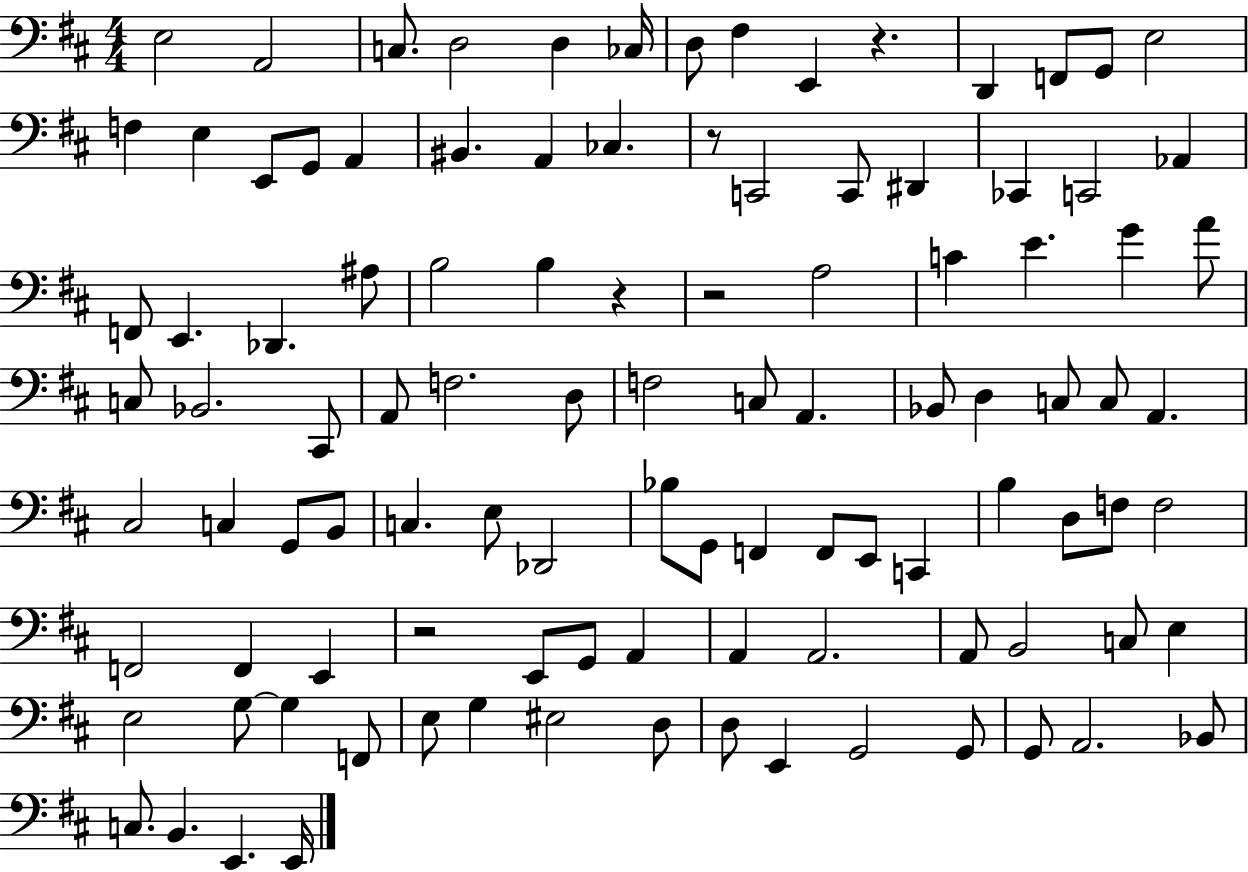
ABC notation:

X:1
T:
M:4/4
L:1/8
K:D clef=bass
E,4 A,,4 | =C,3/2 D,4 D,2 _C,/2 | D, F,2 E,,2 z3 | D,,2 =F,, G,, E,4 |
=F,2 E,2 E,, G,, A,,2 | ^B,,3 A,,2 _C,3 | z =C,,4 =C,, ^D,,2 | _C,,2 =C,,4 _A,,2 |
=F,, E,,3 _D,,3 ^A, | B,4 B,2 z2 | z4 A,4 | =C2 E3 G2 A |
=C, _B,,6 ^C,, | A,, =F,6 D, | =F,4 =C, A,,3 | _B,, D,2 =C, =C, A,,3 |
C,4 =C,2 G,, B,, | =C,3 E, _D,,4 | _B, G,, =F,,2 =F,, E,, =C,,2 | B,2 D, =F, =F,4 |
=F,,4 =F,,2 E,,2 | z4 E,, G,, A,,2 | A,,2 A,,6 | A,, B,,4 =C, E,2 |
E,4 G,- G,2 =F,, | E, G,2 ^E,4 D, | D, E,,2 G,,4 G,, | G,, A,,6 _B,, |
=C,3/2 B,,3 E,,3 E,,/2 |]